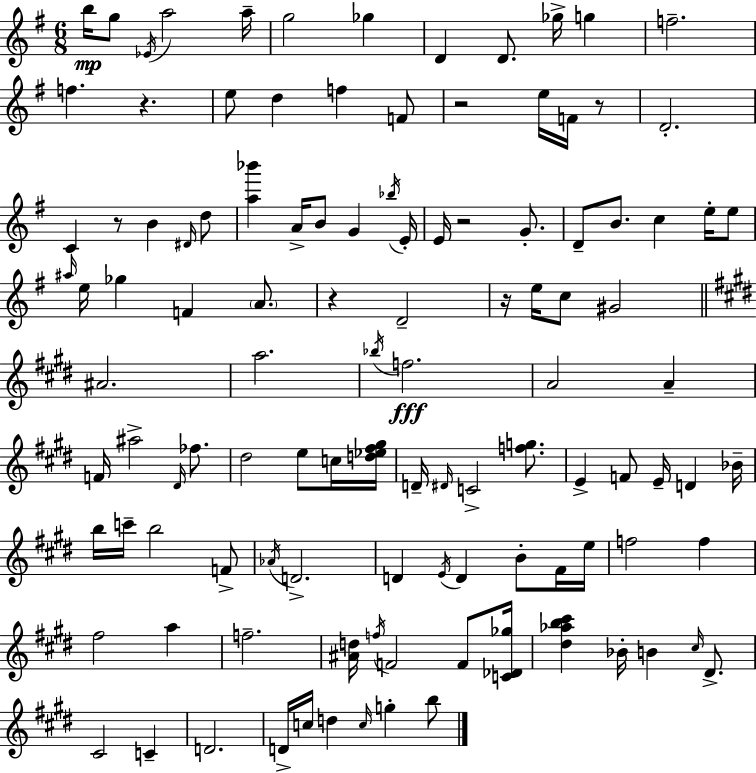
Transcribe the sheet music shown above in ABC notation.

X:1
T:
M:6/8
L:1/8
K:G
!mp!b/2 g {/_E/2} a4 !tenuto!a/2 | g4 _g2 | D2 D3/2 !accent!_g/2 =g2 | !tenuto!=f6 |
=f3 z3 | e d2 =f2 =F | z4 e/2 =F/2 z | .D6 |
C2 z B2 {^D/2} =d | [a_b']2 !accent!A/2 =B G2 {/_b/2} .E/2 | E/2 z4 .G3/2 | !tenuto!D B3/2 c2 .e/2 e |
{^a/2} e/2 _g2 =F2 =A3/2 | z2 !tenuto!D4 | z/2 e/2 c ^G4 ||
K:E
^A6 | a6 | {/_b/2} !fff!=f6 | A4 !tenuto!A2 |
=F/2 !accent!^a4 {D/2} _f3/2 | d4 e =c/2 [=d_efg]/2 | !tenuto!=D/2 {^D/2} !accent!=C4 [=f=g]3/2 | !accent!E2 =F !tenuto!E/2 =D2 !tenuto!_B/2 |
b/2 !tenuto!=c'/2 b4 !accent!=F | {/_A/2} !accent!=D6 | =D2 {/E/2} =D2 .B F/2 e/2 | =f4 =f2 |
f4 a2 | !tenuto!=f6 | [^A=d]/2 {/=f/2} =F4 =F [=C_D_g]/2 | [d_abc']2 ._B/2 =B2 {c/2} !accent!D3/2 |
C4 !tenuto!=C2 | =D6 | !accent!=D/2 =c/2 =d2 {=c/2} .=g2 b |]